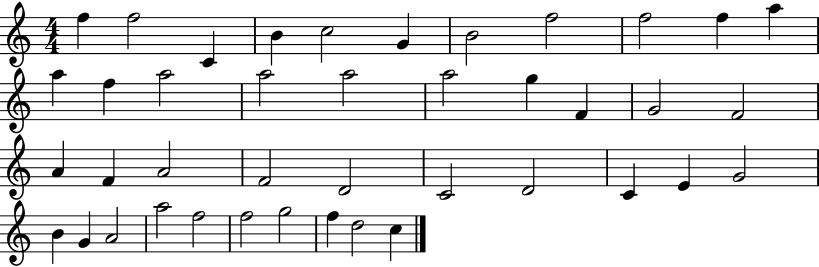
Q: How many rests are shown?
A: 0